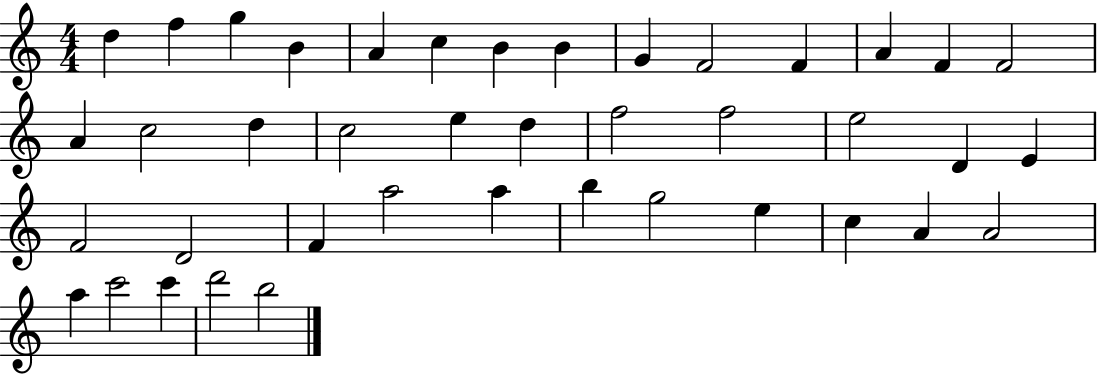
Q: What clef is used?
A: treble